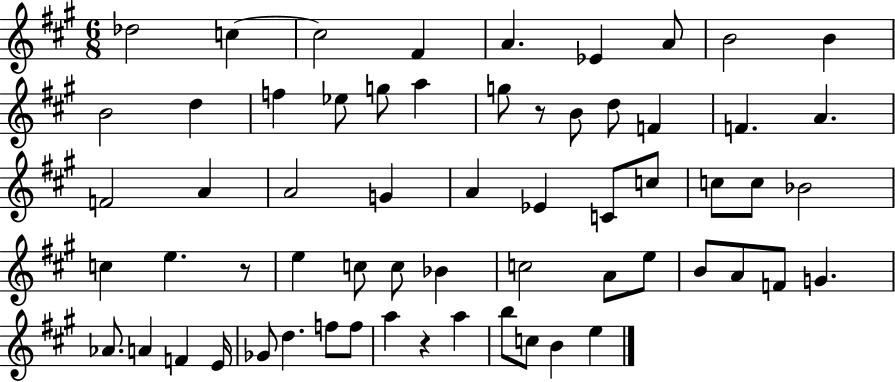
Db5/h C5/q C5/h F#4/q A4/q. Eb4/q A4/e B4/h B4/q B4/h D5/q F5/q Eb5/e G5/e A5/q G5/e R/e B4/e D5/e F4/q F4/q. A4/q. F4/h A4/q A4/h G4/q A4/q Eb4/q C4/e C5/e C5/e C5/e Bb4/h C5/q E5/q. R/e E5/q C5/e C5/e Bb4/q C5/h A4/e E5/e B4/e A4/e F4/e G4/q. Ab4/e. A4/q F4/q E4/s Gb4/e D5/q. F5/e F5/e A5/q R/q A5/q B5/e C5/e B4/q E5/q